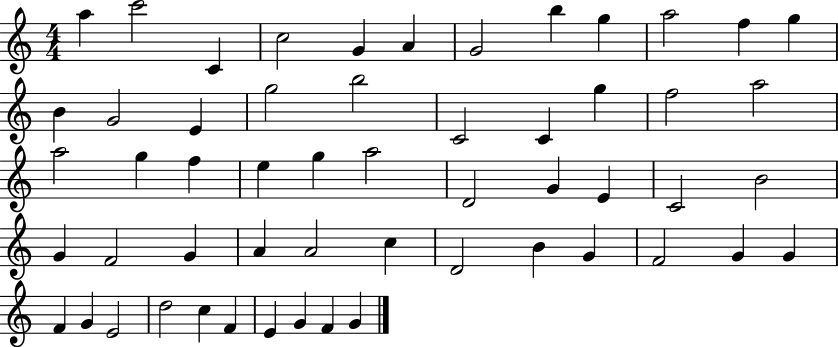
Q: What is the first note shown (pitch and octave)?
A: A5